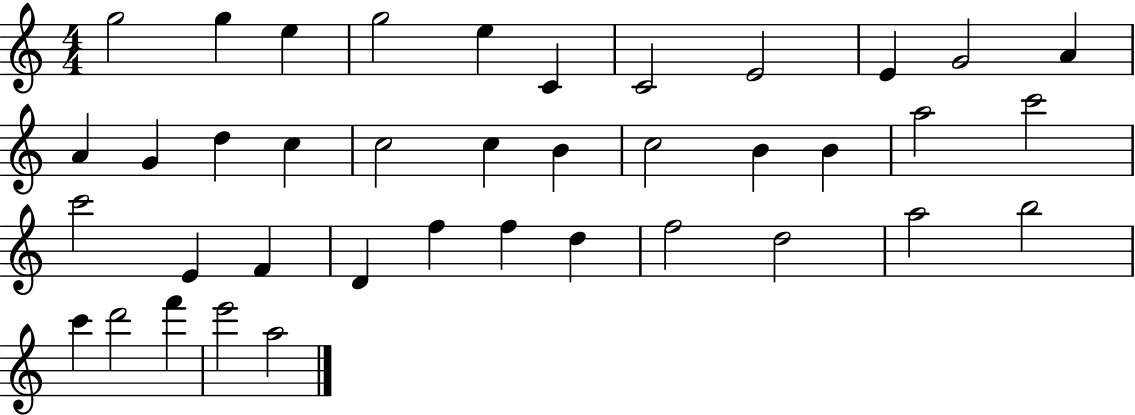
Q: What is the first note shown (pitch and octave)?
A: G5